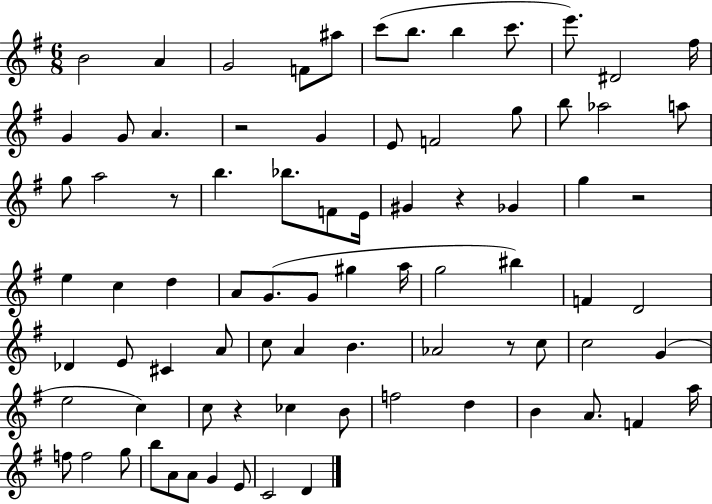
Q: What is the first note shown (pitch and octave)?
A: B4